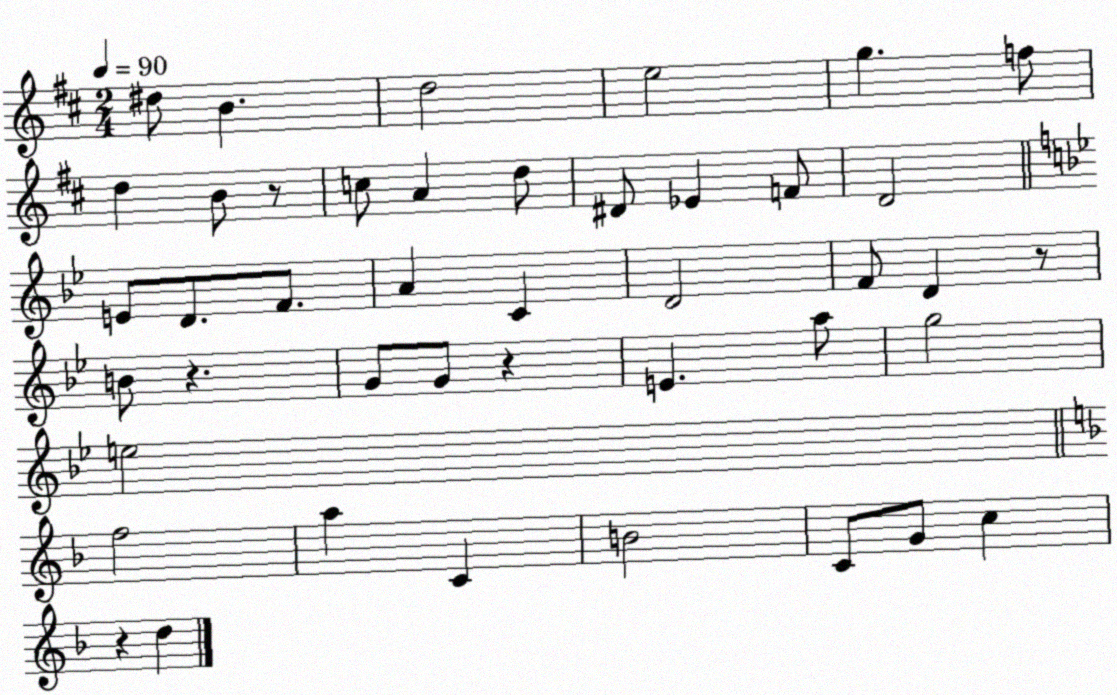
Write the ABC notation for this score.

X:1
T:
M:2/4
L:1/8
Q:1/4=90
K:D
^d B3 | d4 | e4 | g3 =f |
d2 B z | =c A2 d | ^D _E2 =F | D4 ||
K:Bb
=E D3/2 F3/2 | A2 C2 | D4 | F D2 z |
=B z3 | G G z2 | =E3 a | g4 |
=e4 ||
K:F
f4 | a2 C2 | =B4 | C G c2 |
z2 d2 |]